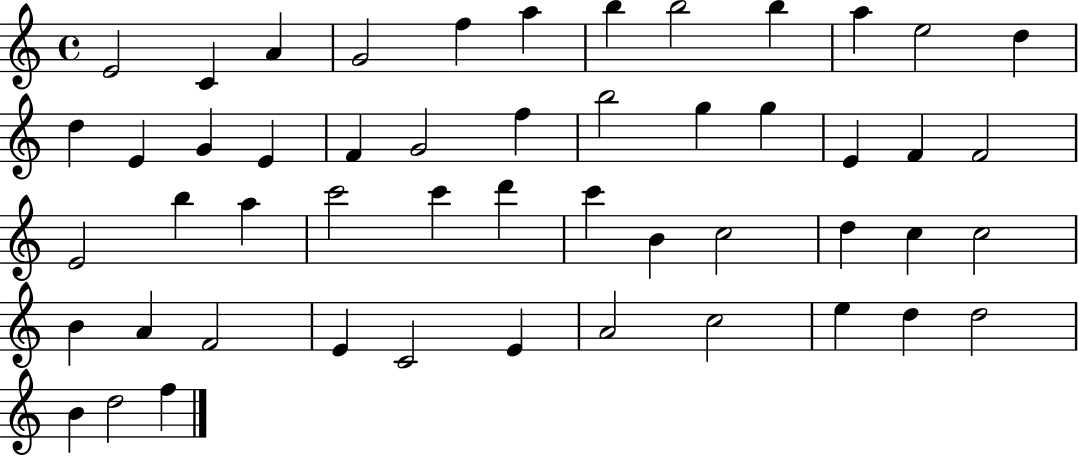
X:1
T:
M:C
L:1/8
K:C
E4 C2 A2 | G4 f2 a2 | b2 b4 b2 | a2 e4 d2 |
d2 E2 G2 E2 | F2 G4 f2 | b4 g2 g2 | E2 F2 F4 |
E4 b2 a2 | c'4 c'2 d'2 | c'2 B2 c4 | d2 c2 c4 |
B2 A2 F4 | E2 C4 E2 | A4 c4 | e2 d2 d4 |
B2 d4 f2 |]